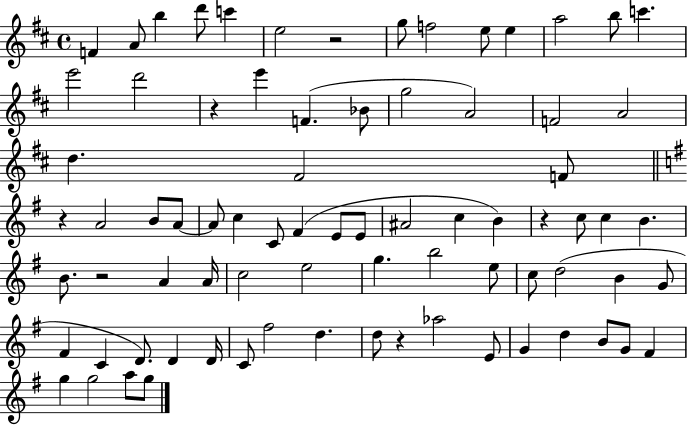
F4/q A4/e B5/q D6/e C6/q E5/h R/h G5/e F5/h E5/e E5/q A5/h B5/e C6/q. E6/h D6/h R/q E6/q F4/q. Bb4/e G5/h A4/h F4/h A4/h D5/q. F#4/h F4/e R/q A4/h B4/e A4/e A4/e C5/q C4/e F#4/q E4/e E4/e A#4/h C5/q B4/q R/q C5/e C5/q B4/q. B4/e. R/h A4/q A4/s C5/h E5/h G5/q. B5/h E5/e C5/e D5/h B4/q G4/e F#4/q C4/q D4/e. D4/q D4/s C4/e F#5/h D5/q. D5/e R/q Ab5/h E4/e G4/q D5/q B4/e G4/e F#4/q G5/q G5/h A5/e G5/e